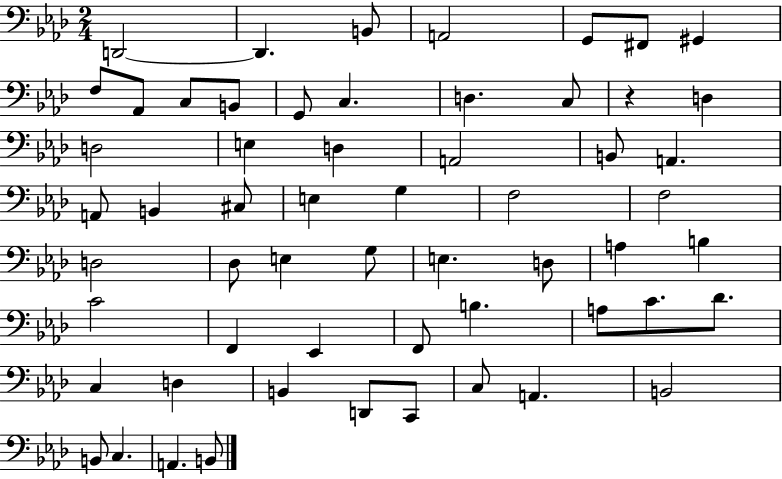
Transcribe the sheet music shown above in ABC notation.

X:1
T:
M:2/4
L:1/8
K:Ab clef=bass
=D,,4- | =D,,3 =B,, | =A,,4 | G,, ^F,, ^G,,2 |
F, A,, C, =B,, | G,, C,3 | =D,3 C, | z2 =D,2 |
=D,4 | =E,2 =D,2 | =A,,4 | =B,, =A,,3 |
=A,, =B,,2 ^C, | =E,2 G,2 | F,4 | F,4 |
=D,4 | D, =E,2 G, | =E,3 =D, | =A,2 =B,2 |
C4 | F,,2 E,,2 | F,, =B,3 | =A, C3/2 D3/2 |
C,2 =D,2 | =B,,2 =D,, C,, | C, =A,,3 | =B,,4 |
=B,, C,3 | =A,,3 =B,, |]